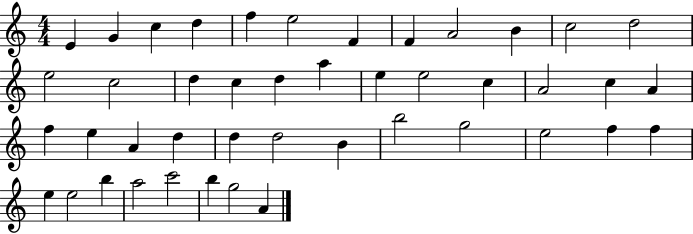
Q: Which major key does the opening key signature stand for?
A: C major